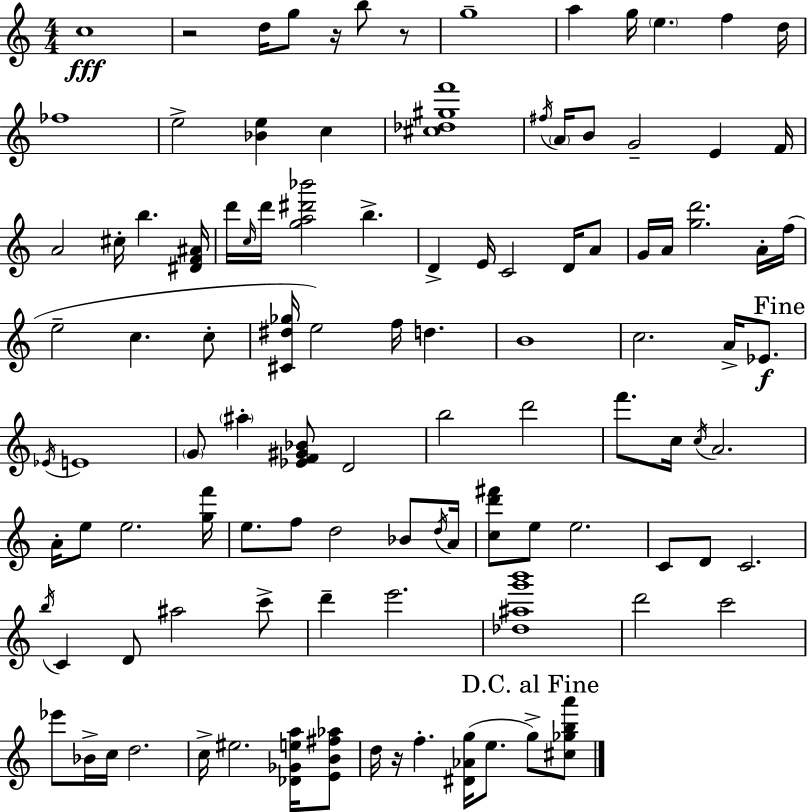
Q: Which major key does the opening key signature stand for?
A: C major